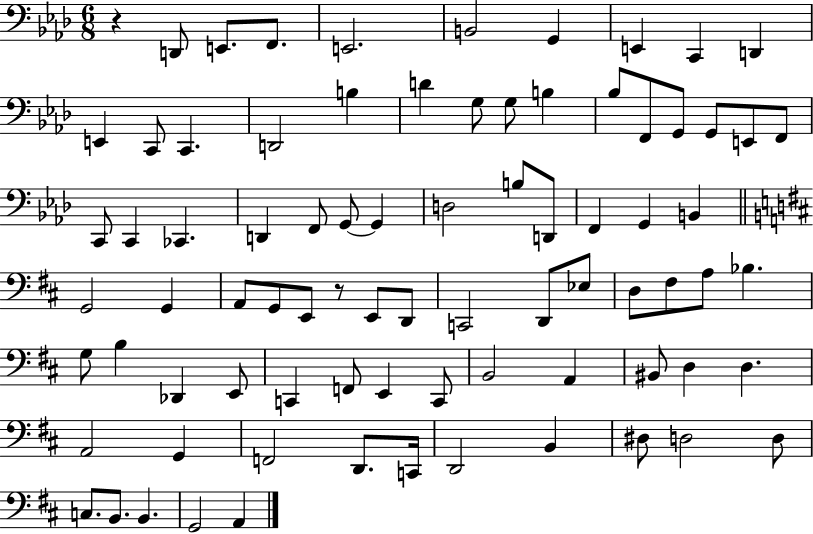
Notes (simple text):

R/q D2/e E2/e. F2/e. E2/h. B2/h G2/q E2/q C2/q D2/q E2/q C2/e C2/q. D2/h B3/q D4/q G3/e G3/e B3/q Bb3/e F2/e G2/e G2/e E2/e F2/e C2/e C2/q Cb2/q. D2/q F2/e G2/e G2/q D3/h B3/e D2/e F2/q G2/q B2/q G2/h G2/q A2/e G2/e E2/e R/e E2/e D2/e C2/h D2/e Eb3/e D3/e F#3/e A3/e Bb3/q. G3/e B3/q Db2/q E2/e C2/q F2/e E2/q C2/e B2/h A2/q B#2/e D3/q D3/q. A2/h G2/q F2/h D2/e. C2/s D2/h B2/q D#3/e D3/h D3/e C3/e. B2/e. B2/q. G2/h A2/q